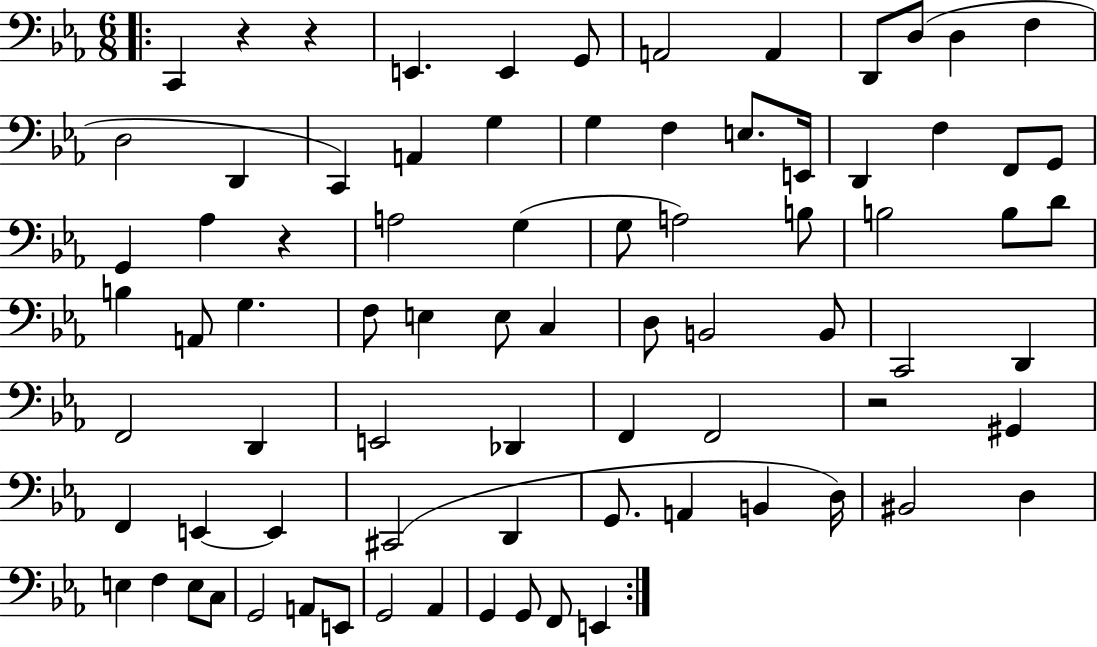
C2/q R/q R/q E2/q. E2/q G2/e A2/h A2/q D2/e D3/e D3/q F3/q D3/h D2/q C2/q A2/q G3/q G3/q F3/q E3/e. E2/s D2/q F3/q F2/e G2/e G2/q Ab3/q R/q A3/h G3/q G3/e A3/h B3/e B3/h B3/e D4/e B3/q A2/e G3/q. F3/e E3/q E3/e C3/q D3/e B2/h B2/e C2/h D2/q F2/h D2/q E2/h Db2/q F2/q F2/h R/h G#2/q F2/q E2/q E2/q C#2/h D2/q G2/e. A2/q B2/q D3/s B#2/h D3/q E3/q F3/q E3/e C3/e G2/h A2/e E2/e G2/h Ab2/q G2/q G2/e F2/e E2/q